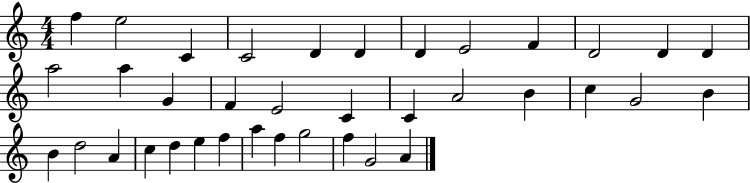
F5/q E5/h C4/q C4/h D4/q D4/q D4/q E4/h F4/q D4/h D4/q D4/q A5/h A5/q G4/q F4/q E4/h C4/q C4/q A4/h B4/q C5/q G4/h B4/q B4/q D5/h A4/q C5/q D5/q E5/q F5/q A5/q F5/q G5/h F5/q G4/h A4/q